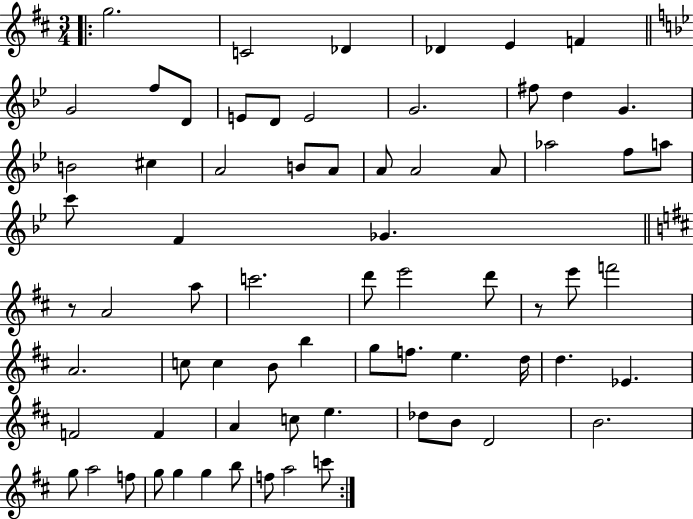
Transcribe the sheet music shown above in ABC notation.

X:1
T:
M:3/4
L:1/8
K:D
|: g6 | =C4 _D2 | _D2 E2 =F2 ||
K:Bb
G4 f D | =E D =E4 | G6 | ^f d2 G3 |
=B4 ^c2 | A4 =B A | A A4 A | _a4 f =a |
c' F2 _G3 ||
K:Bm
z A4 a | =c'6 | d' e'4 d' | z e' =f'4 |
A6 | =c =c2 B b2 | g =f3/2 e3 d/2 | d3 _E3 |
=F4 =F2 | A2 =c e3 | _d B =D4 | B6 |
g a4 =f | g g2 g2 b | =f a4 =c' :|